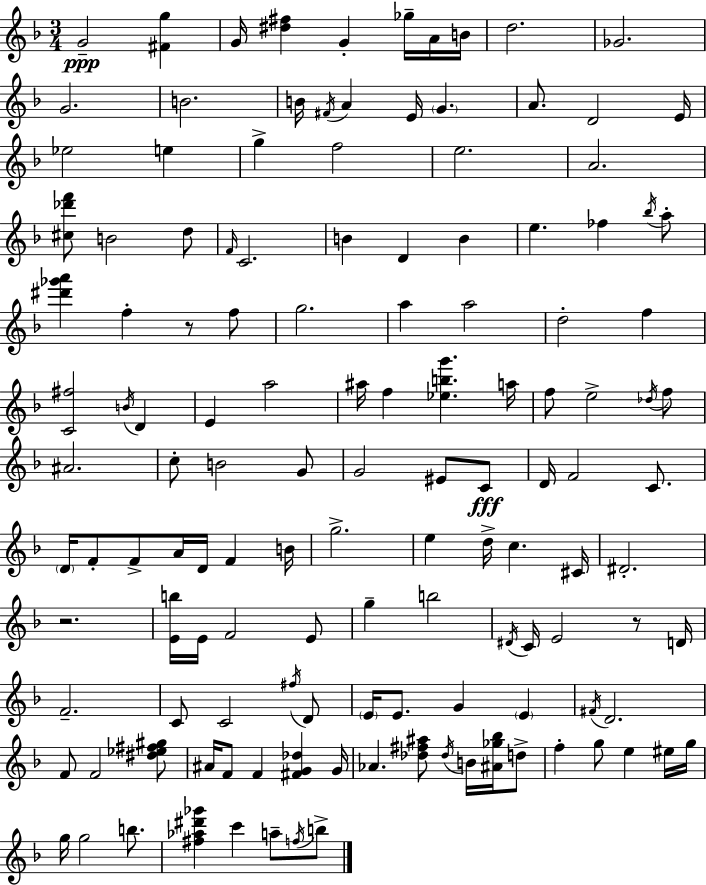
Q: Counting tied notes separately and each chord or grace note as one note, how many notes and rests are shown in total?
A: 133